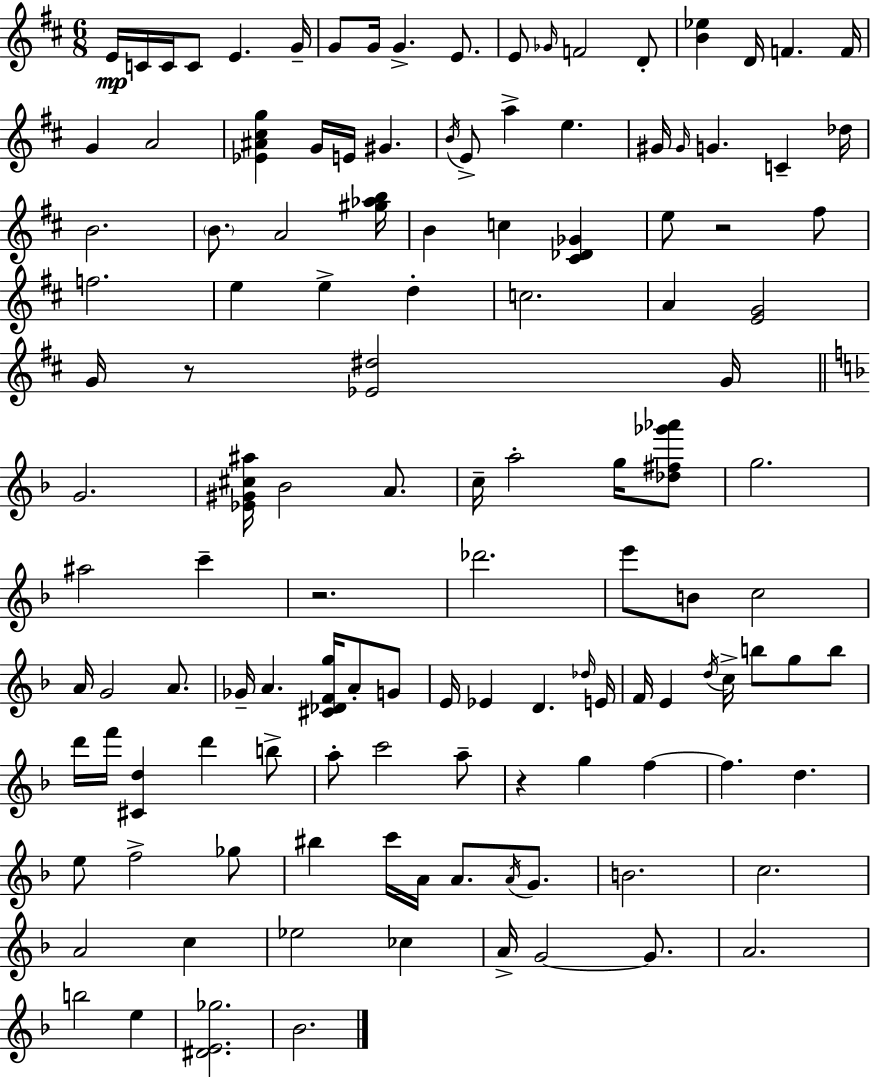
X:1
T:
M:6/8
L:1/8
K:D
!mp!E/2 =C/2 =C/2 =C E3 !tenuto!G/2 | G G/2 !accent!G3 E3/2 | E {_G/2} =F4 .D | [B_e]2 D/2 =F3 =F/2 |
G2 A4 | [_E^Acg]2 G/2 =E/2 ^G3 | {/B/2} !accent!E !accent!a2 e3 | ^G/2 {^G/2} =G3 !tenuto!=C2 _d/2 |
B6 | B3/2 A4 [^g_ab]/2 | B2 =c2 [^C_D_G]2 | e z4 f |
=f6 | e2 !accent!e2 .d2 | =c6 | A2 [EG]4 |
G/2 z [_E^d]4 G/2 ||
K:Dm
G6 | [_E^G^c^a]/2 B4 =A3/2 | !tenuto!c/2 .a4 g/2 [_d^f_g'_a'] | g6 |
^a4 !tenuto!c'2 | z6 | _d'6 | e' =B c4 |
A/2 G4 A3/2 | !tenuto!_G/2 A3 [^C_DF=g]/2 .A =G | E/2 _E2 D3 {_d/2} =E/2 | F/2 E2 {/d/2} !accent!c/2 =b g =b |
d'/2 f'/2 [^Cd]2 d'2 !accent!=b | .a c'4 !tenuto!a | z2 g2 f2- | f3 d3 |
e !accent!f4 _g | ^b2 c'/2 A/2 A3/2 {/A/2} G3/2 | =B6 | c6 |
A4 c2 | _e4 _c2 | !accent!A/2 G4- G3/2 | A6 |
=b4 e2 | [^DE_g]6 | B6 |]